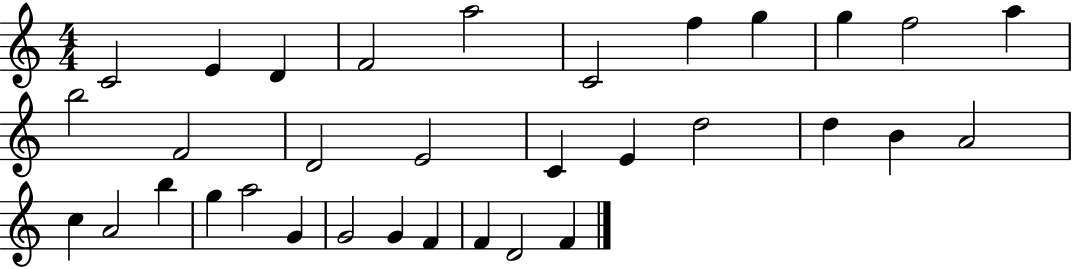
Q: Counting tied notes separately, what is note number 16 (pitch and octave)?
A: C4